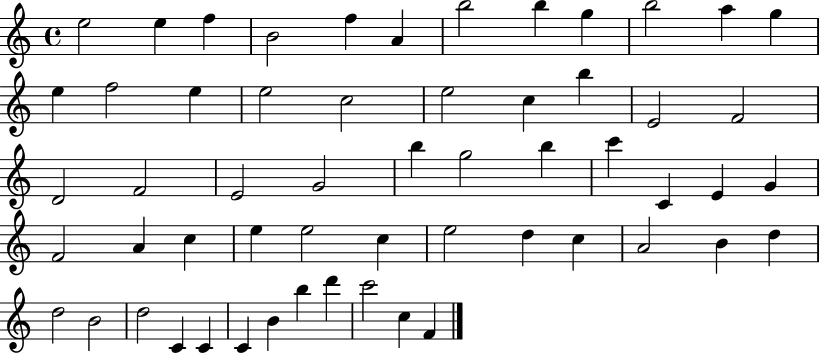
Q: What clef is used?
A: treble